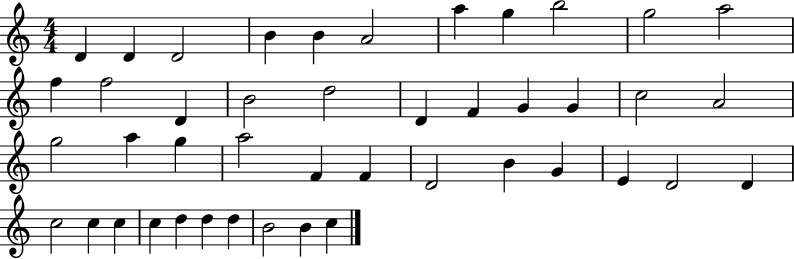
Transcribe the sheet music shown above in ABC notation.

X:1
T:
M:4/4
L:1/8
K:C
D2 D2 D4 | B2 B2 A4 | a2 g2 b4 | g4 a4 |
f2 f4 D2 | B4 d4 | D2 F2 G2 G2 | c4 A4 |
g4 a2 g2 | a4 F2 F2 | D4 B2 G2 | E2 D4 D2 |
c4 c2 c2 | c2 d2 d2 d2 | B4 B2 c2 |]